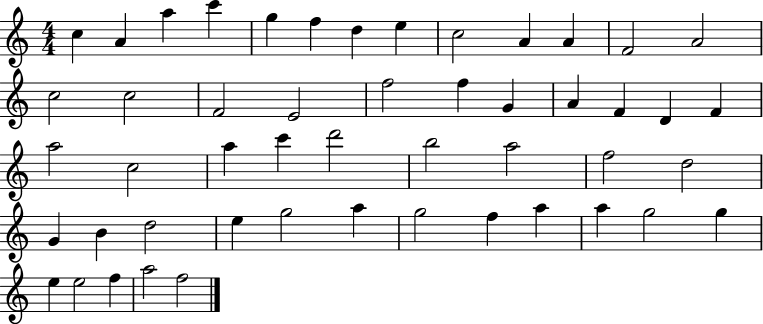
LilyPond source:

{
  \clef treble
  \numericTimeSignature
  \time 4/4
  \key c \major
  c''4 a'4 a''4 c'''4 | g''4 f''4 d''4 e''4 | c''2 a'4 a'4 | f'2 a'2 | \break c''2 c''2 | f'2 e'2 | f''2 f''4 g'4 | a'4 f'4 d'4 f'4 | \break a''2 c''2 | a''4 c'''4 d'''2 | b''2 a''2 | f''2 d''2 | \break g'4 b'4 d''2 | e''4 g''2 a''4 | g''2 f''4 a''4 | a''4 g''2 g''4 | \break e''4 e''2 f''4 | a''2 f''2 | \bar "|."
}